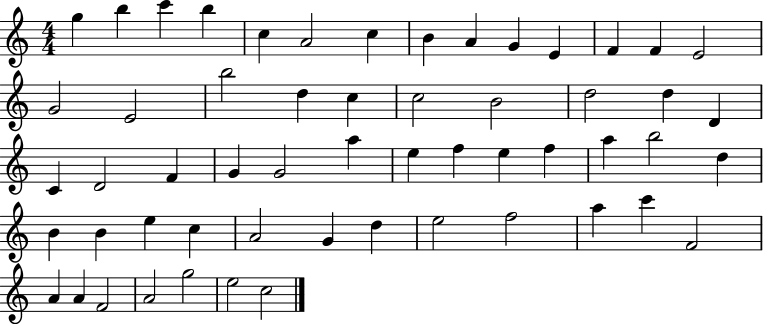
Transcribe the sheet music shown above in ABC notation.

X:1
T:
M:4/4
L:1/8
K:C
g2 b2 c'2 b2 | c2 A4 c2 | B2 A2 G2 E2 | F2 F2 E4 |
G4 E4 | b4 d2 c2 | c4 B4 | d4 d2 D2 |
C2 D4 F2 | G2 G4 a2 | e2 f2 e2 f2 | a2 b4 d2 |
B2 B2 e2 c2 | A4 G2 d2 | e4 f4 | a2 c'2 F4 |
A2 A2 F4 | A4 g4 | e4 c4 |]